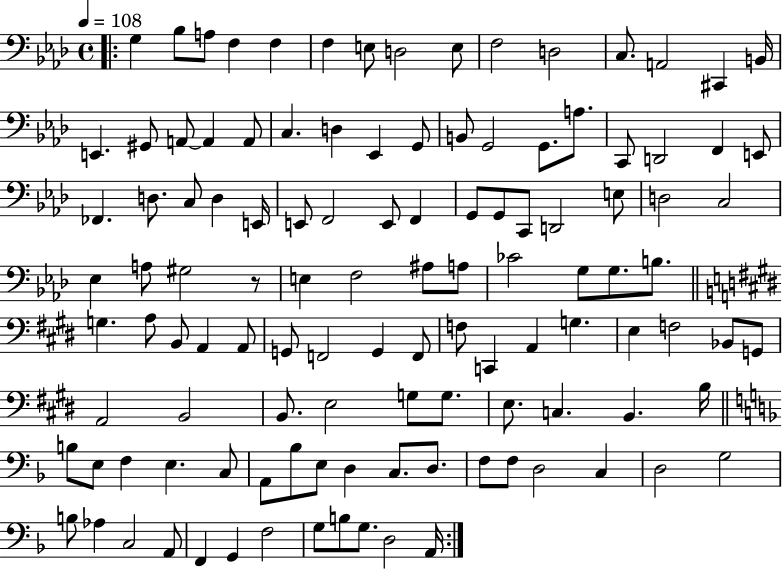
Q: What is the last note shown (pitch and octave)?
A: A2